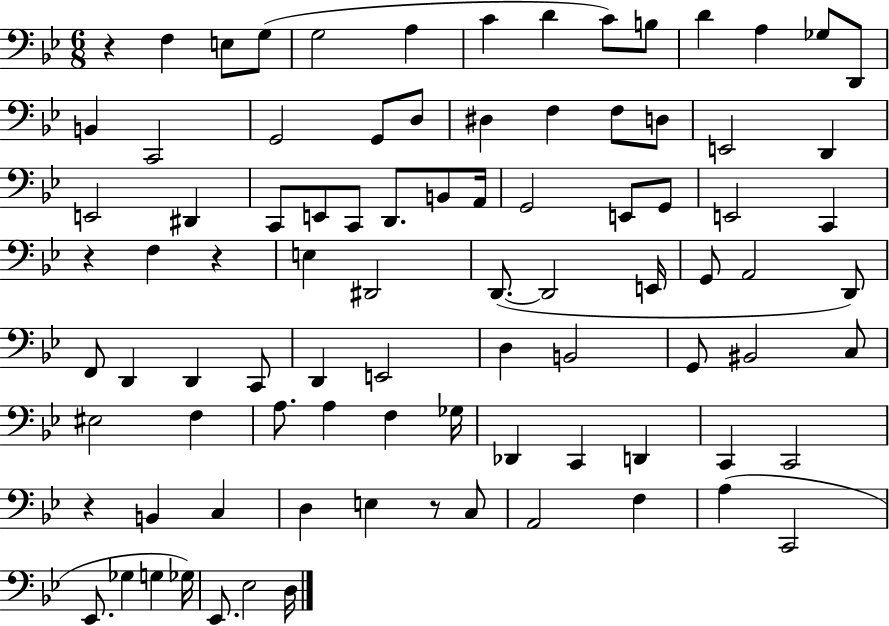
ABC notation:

X:1
T:
M:6/8
L:1/8
K:Bb clef=bass
z2 F,2 =E, (G, | G,4 A,2 | C2 D2 C) =B, | D2 A,2 _G, D,, |
=B,,2 C,,4 | G,,4 G,, D, | ^D,2 F,2 F, =D, | =E,,4 D,,2 |
=E,,4 ^D,,2 | C,, =E,, C,, D,,3/2 =B,, A,,/2 | G,,4 =E,, G,, | =E,,4 C,,2 |
z2 F,2 z2 | =E,2 ^D,,4 | (D,,3/2- D,,4 =E,,/2 | G,, A,,4 D,,) |
F,, D,,2 D,,2 C,, | D,,2 =E,,4 | D,2 =B,,4 | G,, ^B,,4 C, |
^E,4 F,2 | A,3/2 A,2 F,2 _G,/2 | _D,,2 C,,2 =D,,2 | C,,2 C,,4 |
z2 =B,,2 C,2 | D,2 =E,2 z C, | A,,4 F,2 | (A,2 C,,4 |
E,,3/2 _G,2 =G,2 _G,/2) | E,,3/2 E,4 D,/2 |]